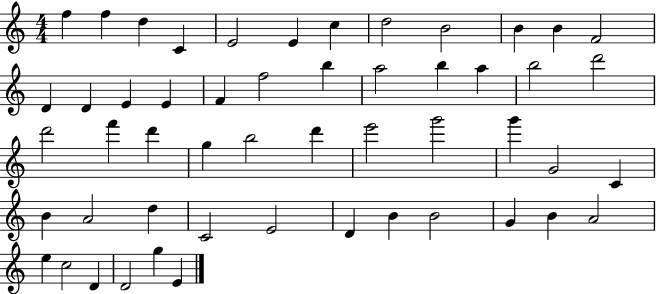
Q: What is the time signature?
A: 4/4